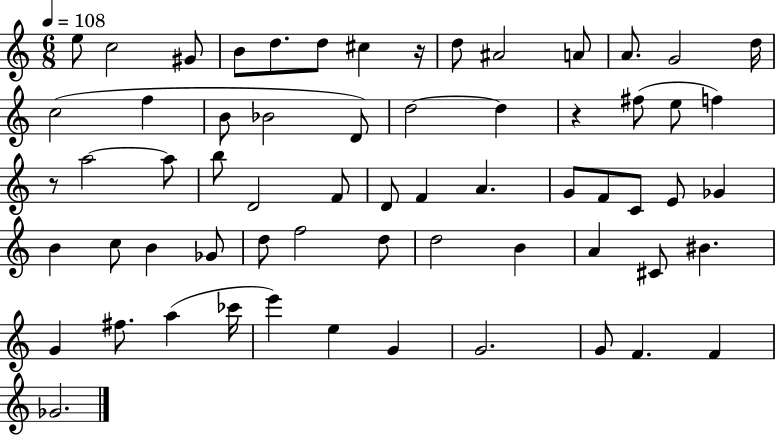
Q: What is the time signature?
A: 6/8